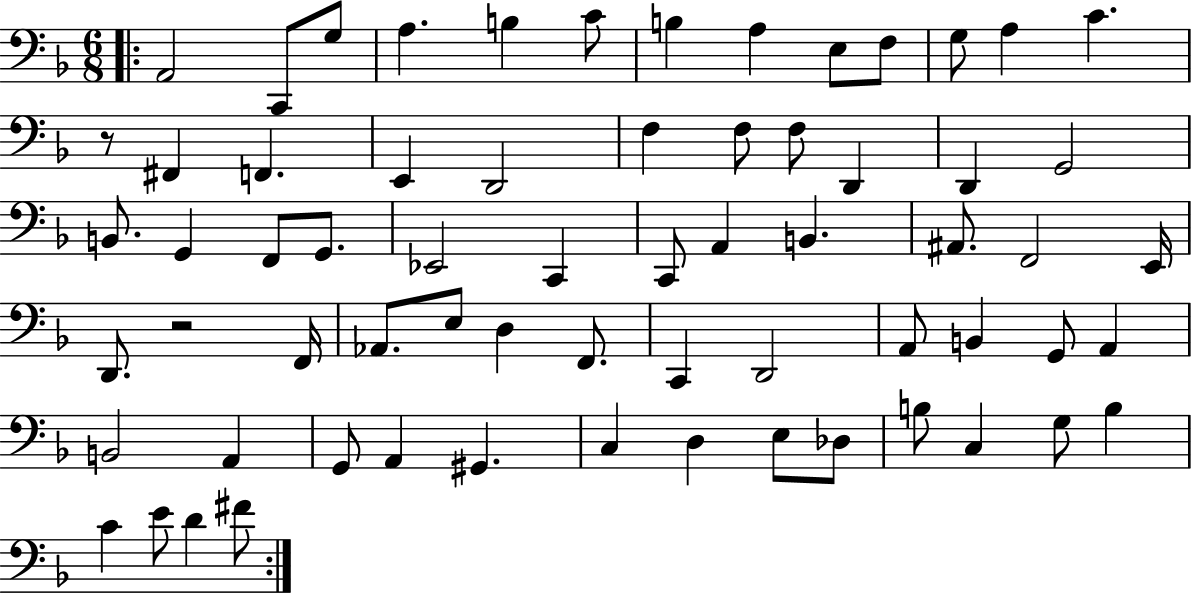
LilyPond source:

{
  \clef bass
  \numericTimeSignature
  \time 6/8
  \key f \major
  \repeat volta 2 { \bar ".|:" a,2 c,8 g8 | a4. b4 c'8 | b4 a4 e8 f8 | g8 a4 c'4. | \break r8 fis,4 f,4. | e,4 d,2 | f4 f8 f8 d,4 | d,4 g,2 | \break b,8. g,4 f,8 g,8. | ees,2 c,4 | c,8 a,4 b,4. | ais,8. f,2 e,16 | \break d,8. r2 f,16 | aes,8. e8 d4 f,8. | c,4 d,2 | a,8 b,4 g,8 a,4 | \break b,2 a,4 | g,8 a,4 gis,4. | c4 d4 e8 des8 | b8 c4 g8 b4 | \break c'4 e'8 d'4 fis'8 | }
}